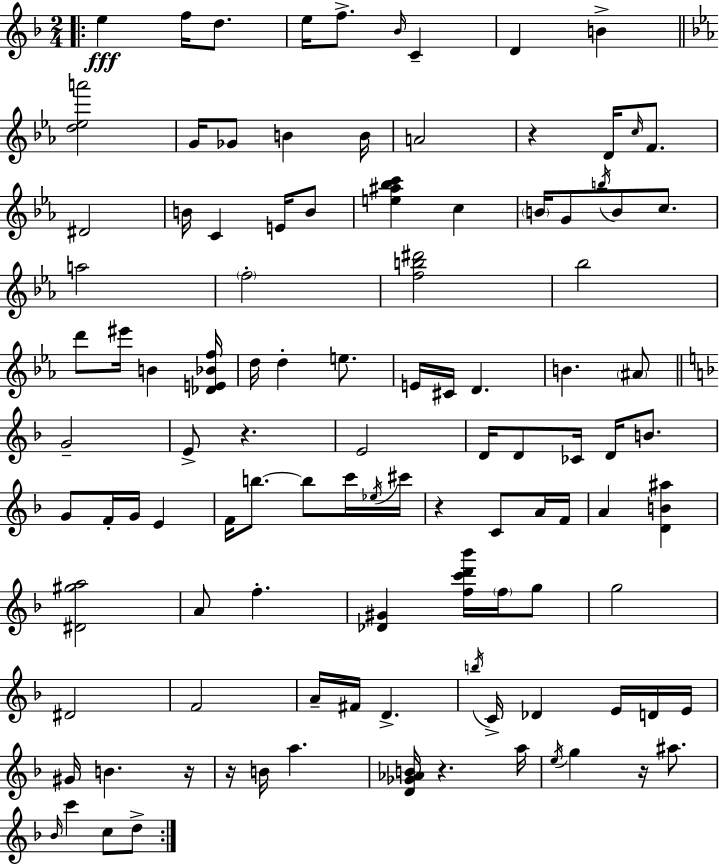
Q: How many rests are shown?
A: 7